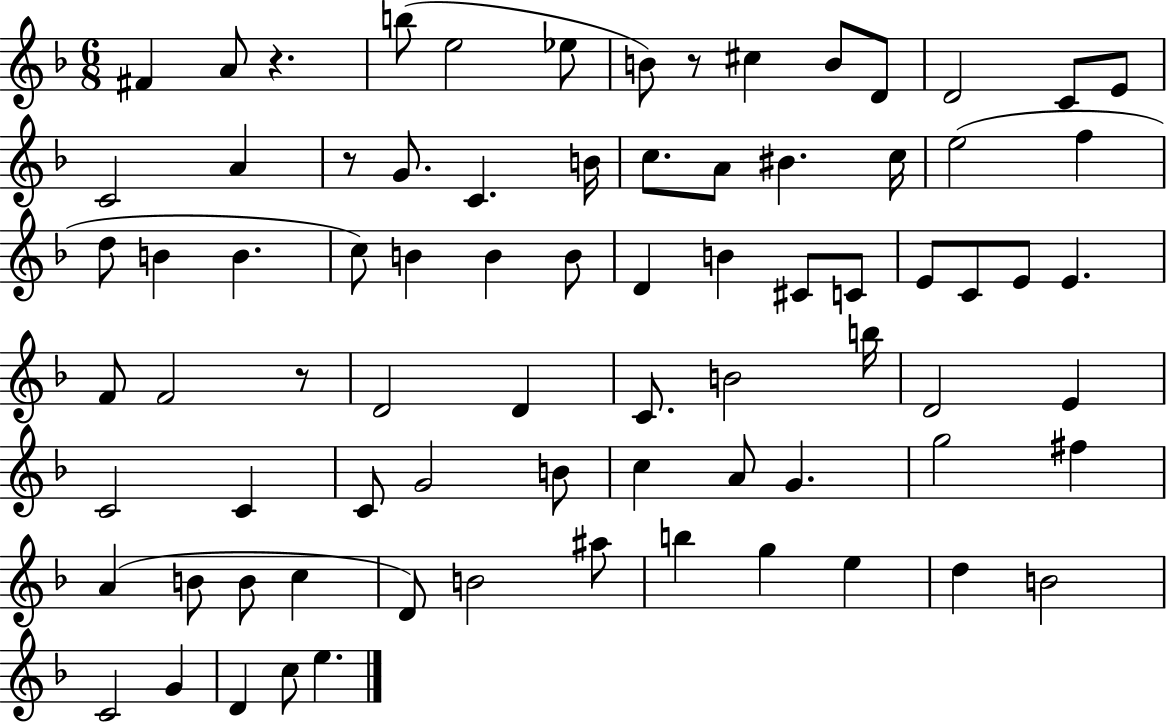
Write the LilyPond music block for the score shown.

{
  \clef treble
  \numericTimeSignature
  \time 6/8
  \key f \major
  fis'4 a'8 r4. | b''8( e''2 ees''8 | b'8) r8 cis''4 b'8 d'8 | d'2 c'8 e'8 | \break c'2 a'4 | r8 g'8. c'4. b'16 | c''8. a'8 bis'4. c''16 | e''2( f''4 | \break d''8 b'4 b'4. | c''8) b'4 b'4 b'8 | d'4 b'4 cis'8 c'8 | e'8 c'8 e'8 e'4. | \break f'8 f'2 r8 | d'2 d'4 | c'8. b'2 b''16 | d'2 e'4 | \break c'2 c'4 | c'8 g'2 b'8 | c''4 a'8 g'4. | g''2 fis''4 | \break a'4( b'8 b'8 c''4 | d'8) b'2 ais''8 | b''4 g''4 e''4 | d''4 b'2 | \break c'2 g'4 | d'4 c''8 e''4. | \bar "|."
}